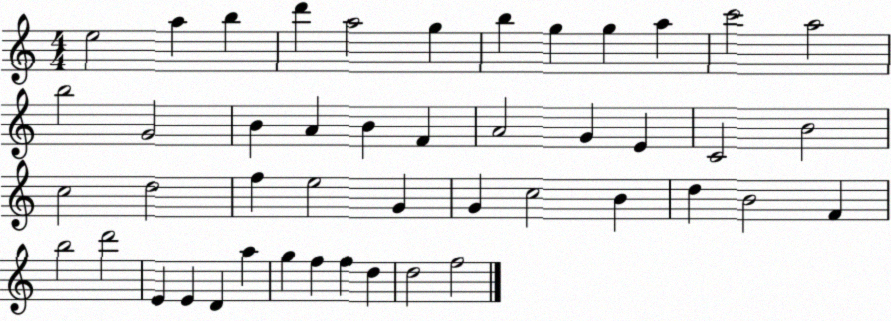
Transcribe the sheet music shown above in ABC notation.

X:1
T:
M:4/4
L:1/8
K:C
e4 a2 b2 | d'2 a4 g2 | b2 g2 g2 a2 | c'4 a4 |
b4 G4 | B2 A2 B2 F2 | A4 G2 E2 | C4 B4 |
c4 d4 | f2 e4 G2 | G2 c4 B2 | d2 B4 F2 |
b4 d'4 | E2 E2 D2 a2 | g2 f2 f2 d2 | d4 f4 |]